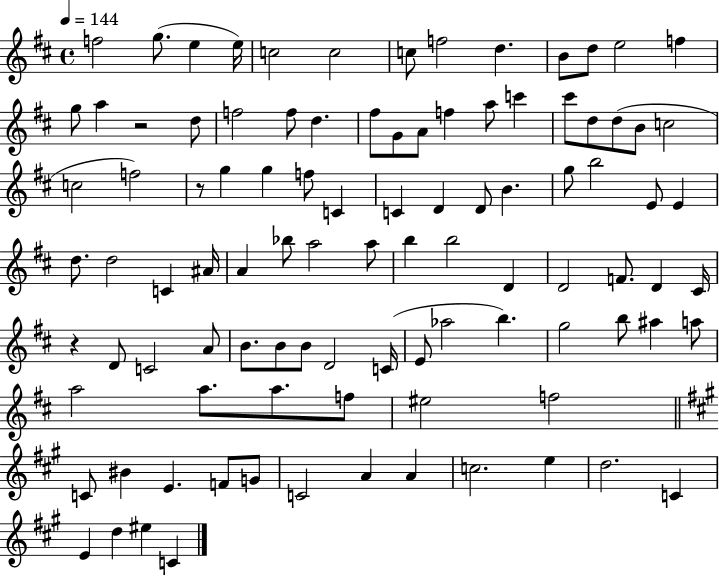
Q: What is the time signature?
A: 4/4